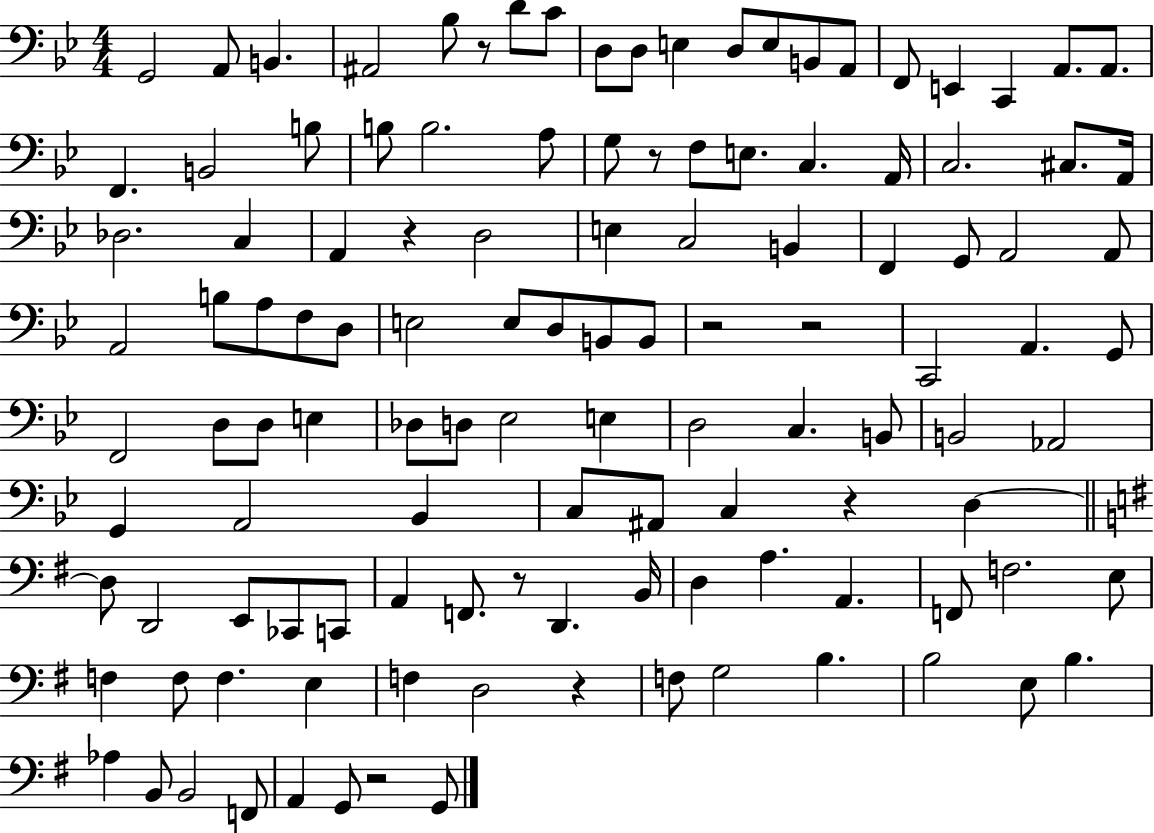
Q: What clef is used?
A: bass